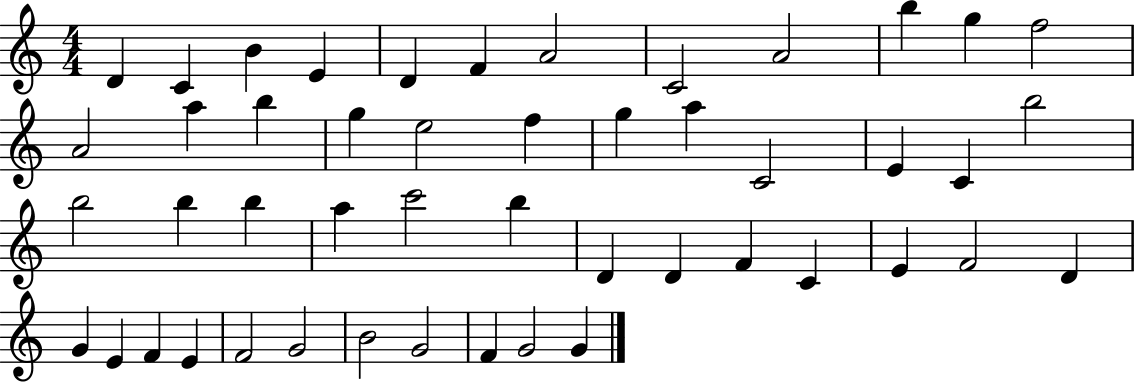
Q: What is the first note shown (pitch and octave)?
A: D4